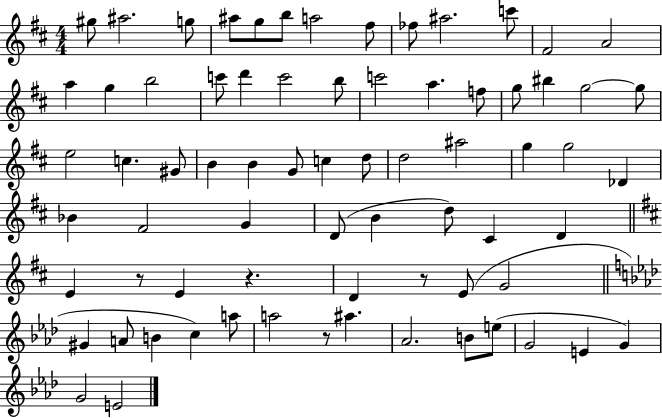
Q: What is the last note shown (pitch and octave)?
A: E4